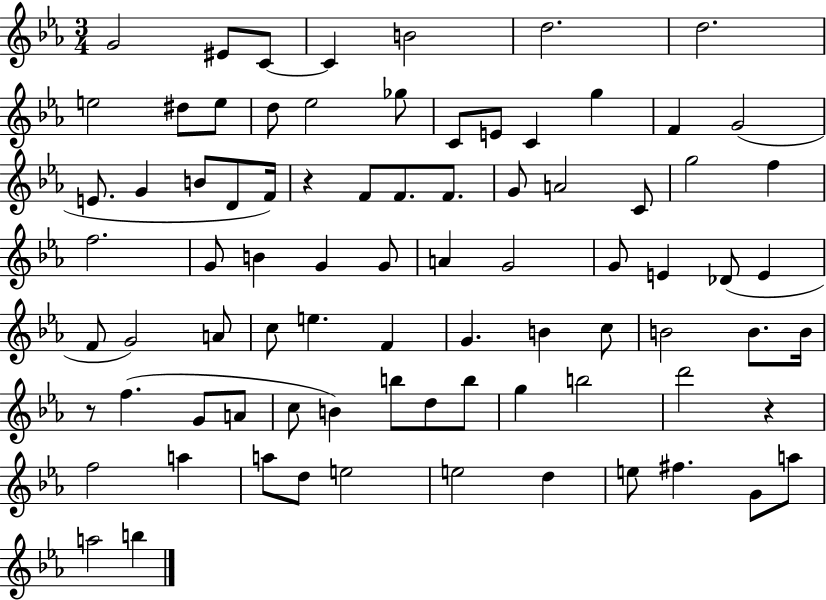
{
  \clef treble
  \numericTimeSignature
  \time 3/4
  \key ees \major
  g'2 eis'8 c'8~ | c'4 b'2 | d''2. | d''2. | \break e''2 dis''8 e''8 | d''8 ees''2 ges''8 | c'8 e'8 c'4 g''4 | f'4 g'2( | \break e'8. g'4 b'8 d'8 f'16) | r4 f'8 f'8. f'8. | g'8 a'2 c'8 | g''2 f''4 | \break f''2. | g'8 b'4 g'4 g'8 | a'4 g'2 | g'8 e'4 des'8( e'4 | \break f'8 g'2) a'8 | c''8 e''4. f'4 | g'4. b'4 c''8 | b'2 b'8. b'16 | \break r8 f''4.( g'8 a'8 | c''8 b'4) b''8 d''8 b''8 | g''4 b''2 | d'''2 r4 | \break f''2 a''4 | a''8 d''8 e''2 | e''2 d''4 | e''8 fis''4. g'8 a''8 | \break a''2 b''4 | \bar "|."
}